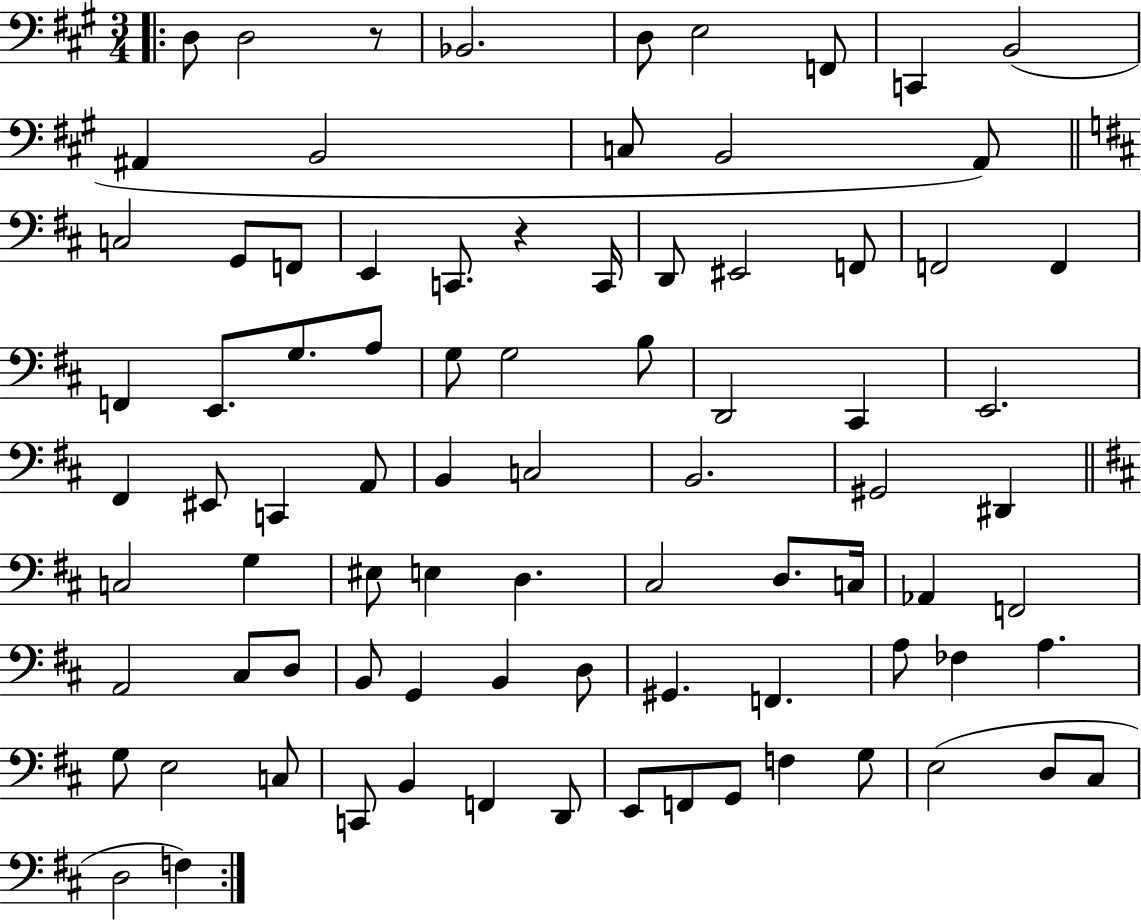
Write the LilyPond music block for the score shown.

{
  \clef bass
  \numericTimeSignature
  \time 3/4
  \key a \major
  \repeat volta 2 { \bar ".|:" d8 d2 r8 | bes,2. | d8 e2 f,8 | c,4 b,2( | \break ais,4 b,2 | c8 b,2 a,8) | \bar "||" \break \key d \major c2 g,8 f,8 | e,4 c,8. r4 c,16 | d,8 eis,2 f,8 | f,2 f,4 | \break f,4 e,8. g8. a8 | g8 g2 b8 | d,2 cis,4 | e,2. | \break fis,4 eis,8 c,4 a,8 | b,4 c2 | b,2. | gis,2 dis,4 | \break \bar "||" \break \key d \major c2 g4 | eis8 e4 d4. | cis2 d8. c16 | aes,4 f,2 | \break a,2 cis8 d8 | b,8 g,4 b,4 d8 | gis,4. f,4. | a8 fes4 a4. | \break g8 e2 c8 | c,8 b,4 f,4 d,8 | e,8 f,8 g,8 f4 g8 | e2( d8 cis8 | \break d2 f4) | }
}